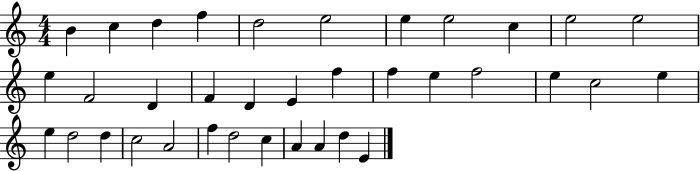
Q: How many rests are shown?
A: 0